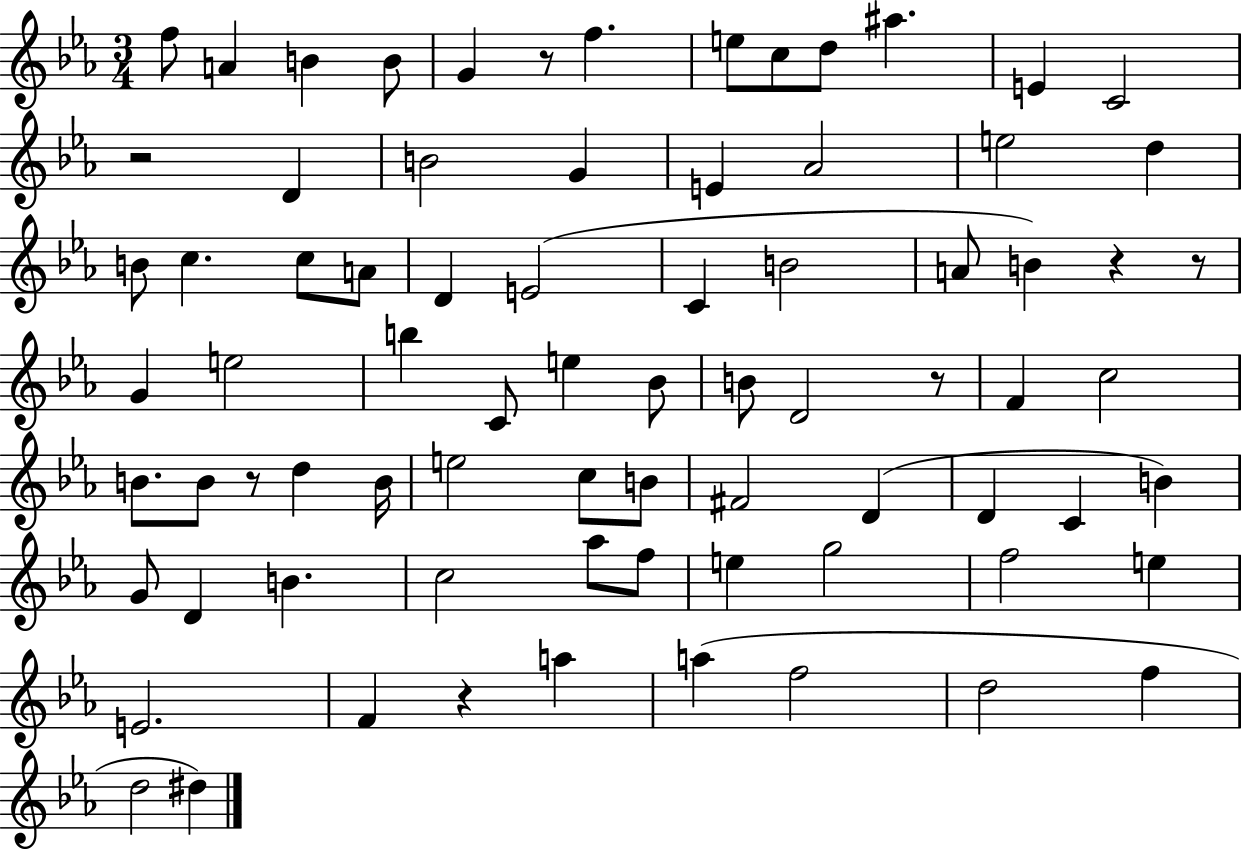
F5/e A4/q B4/q B4/e G4/q R/e F5/q. E5/e C5/e D5/e A#5/q. E4/q C4/h R/h D4/q B4/h G4/q E4/q Ab4/h E5/h D5/q B4/e C5/q. C5/e A4/e D4/q E4/h C4/q B4/h A4/e B4/q R/q R/e G4/q E5/h B5/q C4/e E5/q Bb4/e B4/e D4/h R/e F4/q C5/h B4/e. B4/e R/e D5/q B4/s E5/h C5/e B4/e F#4/h D4/q D4/q C4/q B4/q G4/e D4/q B4/q. C5/h Ab5/e F5/e E5/q G5/h F5/h E5/q E4/h. F4/q R/q A5/q A5/q F5/h D5/h F5/q D5/h D#5/q